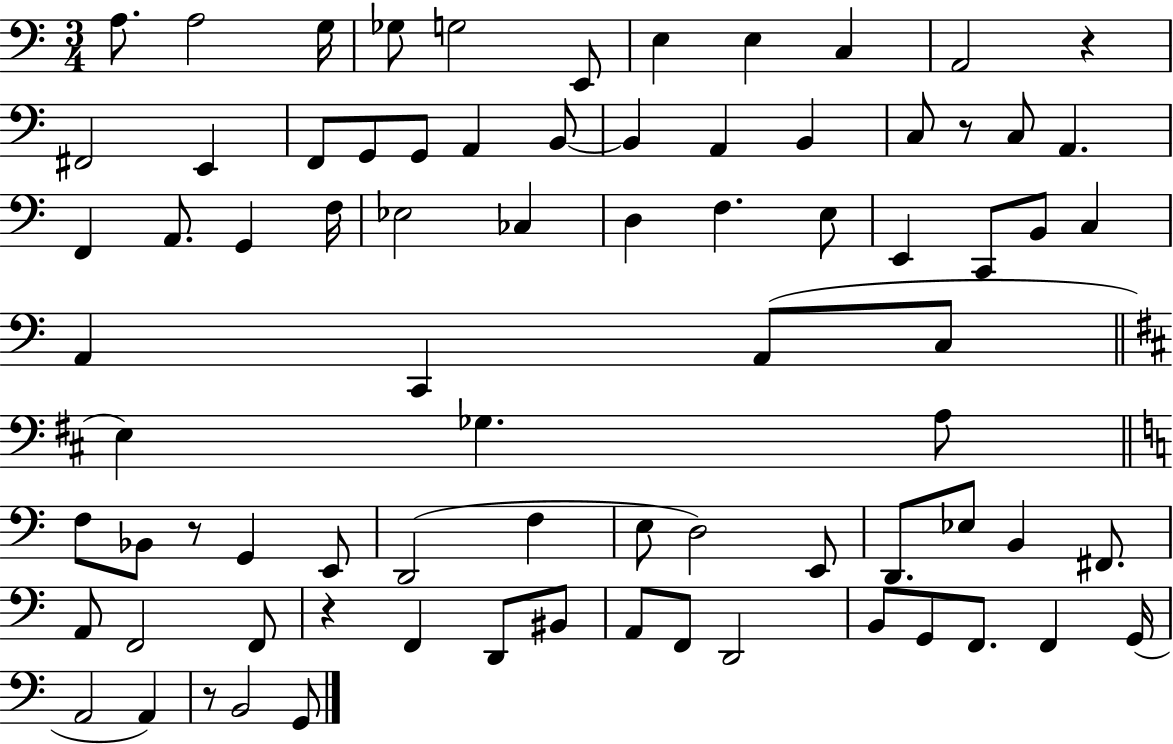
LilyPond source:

{
  \clef bass
  \numericTimeSignature
  \time 3/4
  \key c \major
  a8. a2 g16 | ges8 g2 e,8 | e4 e4 c4 | a,2 r4 | \break fis,2 e,4 | f,8 g,8 g,8 a,4 b,8~ | b,4 a,4 b,4 | c8 r8 c8 a,4. | \break f,4 a,8. g,4 f16 | ees2 ces4 | d4 f4. e8 | e,4 c,8 b,8 c4 | \break a,4 c,4 a,8( c8 | \bar "||" \break \key b \minor e4) ges4. a8 | \bar "||" \break \key c \major f8 bes,8 r8 g,4 e,8 | d,2( f4 | e8 d2) e,8 | d,8. ees8 b,4 fis,8. | \break a,8 f,2 f,8 | r4 f,4 d,8 bis,8 | a,8 f,8 d,2 | b,8 g,8 f,8. f,4 g,16( | \break a,2 a,4) | r8 b,2 g,8 | \bar "|."
}